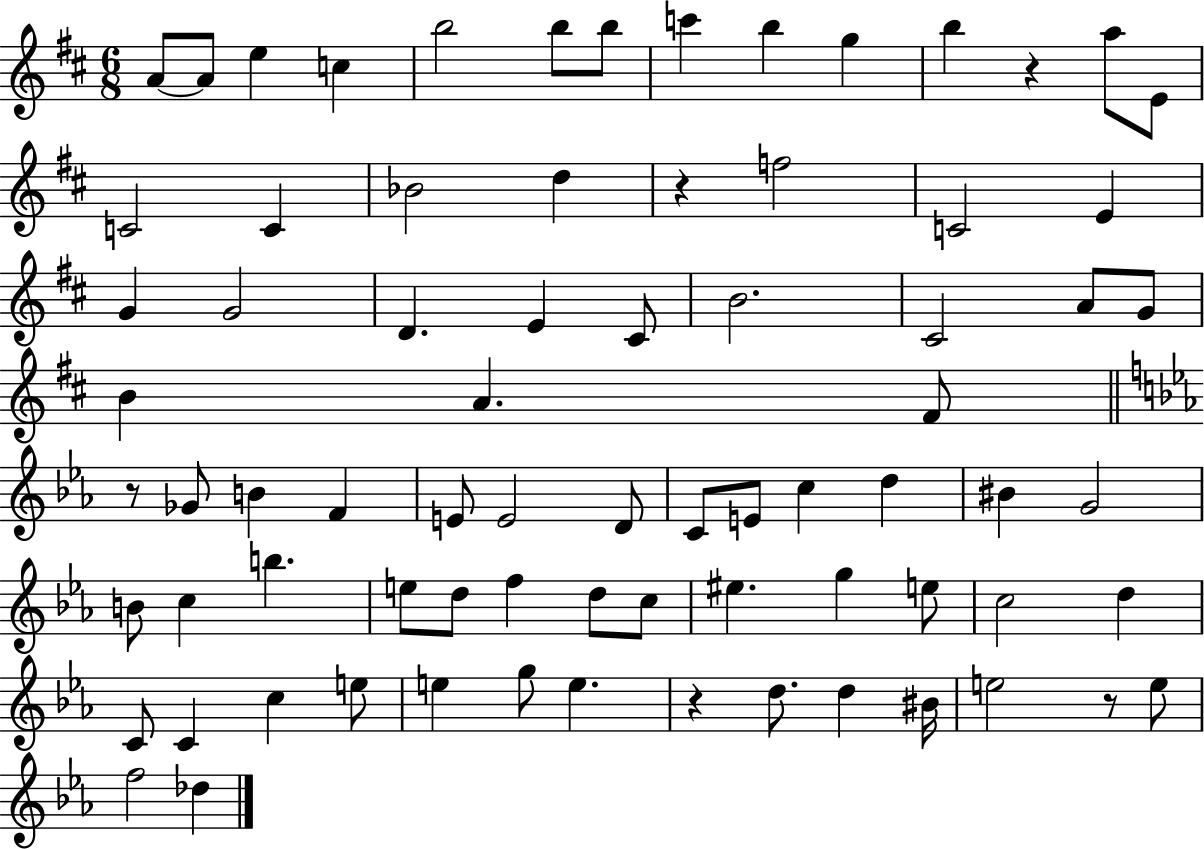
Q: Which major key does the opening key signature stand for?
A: D major